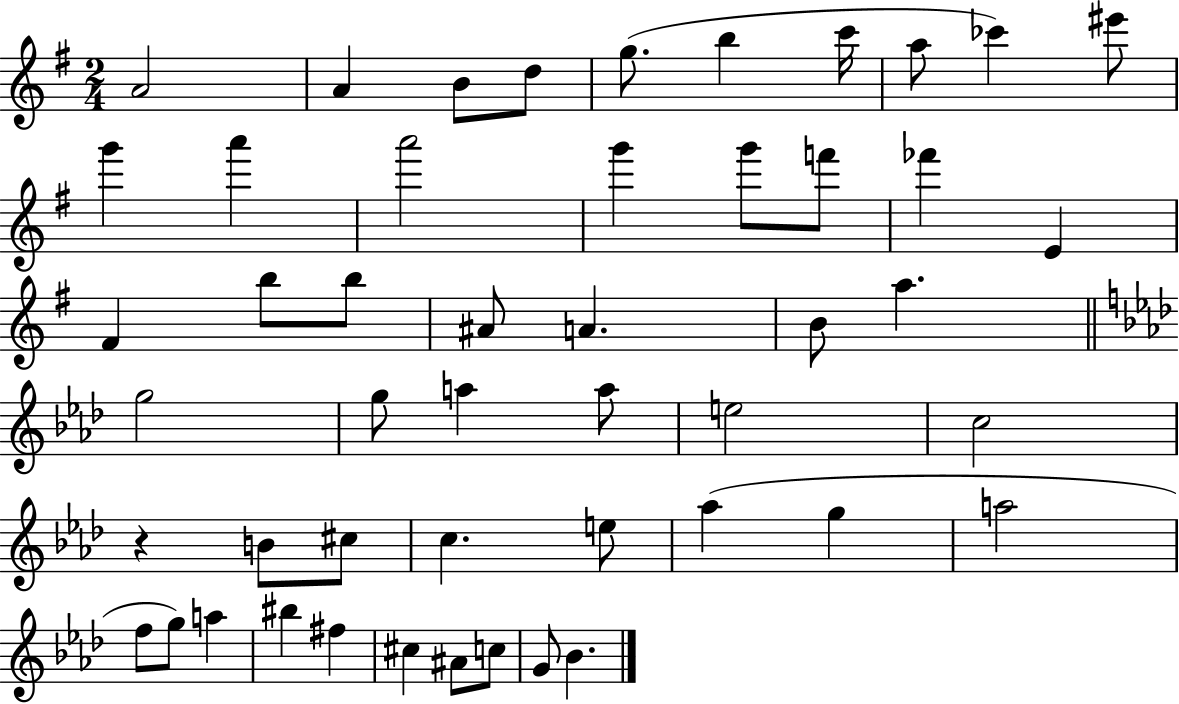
X:1
T:
M:2/4
L:1/8
K:G
A4 | A2 B d | (g3/2 b2 c'/2 | a _c'2) ^e' |
g'2 a'2 | a'4 | g'2 g' =f' | _f'2 E2 |
F2 b b | ^A =A3 | B a3 ||
K:Ab
g4 | g =a2 =a | =e4 | c4 |
z2 =B ^c | c3 =e | (a2 g2 | =a4 |
f g) =a2 | ^b2 ^f2 | ^c2 ^A =c | G B3 |]